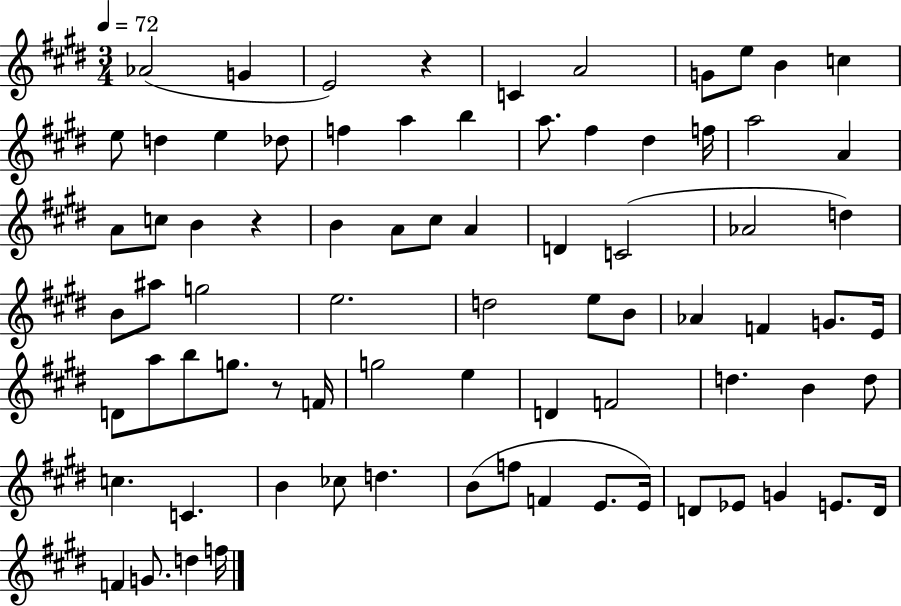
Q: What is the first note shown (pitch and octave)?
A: Ab4